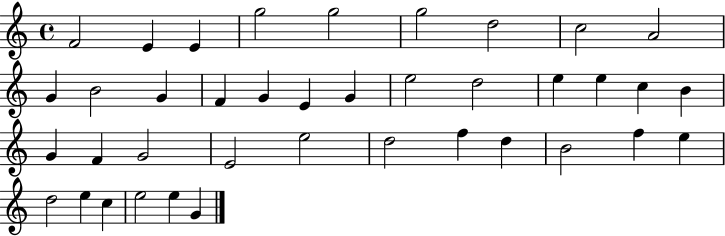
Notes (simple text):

F4/h E4/q E4/q G5/h G5/h G5/h D5/h C5/h A4/h G4/q B4/h G4/q F4/q G4/q E4/q G4/q E5/h D5/h E5/q E5/q C5/q B4/q G4/q F4/q G4/h E4/h E5/h D5/h F5/q D5/q B4/h F5/q E5/q D5/h E5/q C5/q E5/h E5/q G4/q